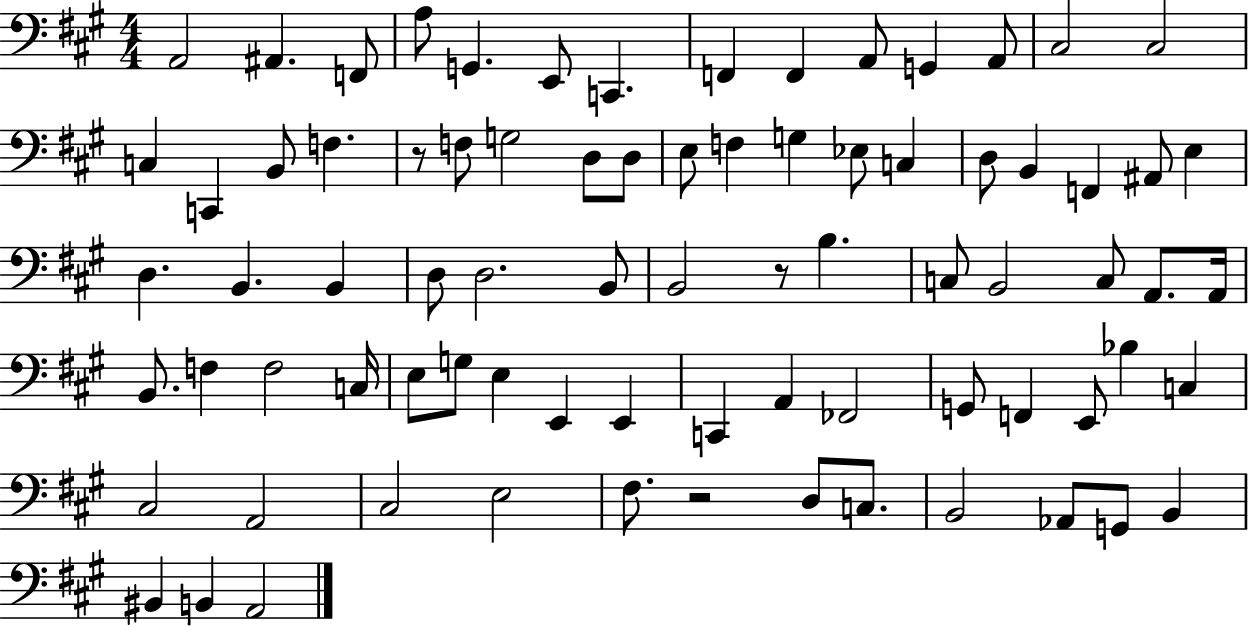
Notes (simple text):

A2/h A#2/q. F2/e A3/e G2/q. E2/e C2/q. F2/q F2/q A2/e G2/q A2/e C#3/h C#3/h C3/q C2/q B2/e F3/q. R/e F3/e G3/h D3/e D3/e E3/e F3/q G3/q Eb3/e C3/q D3/e B2/q F2/q A#2/e E3/q D3/q. B2/q. B2/q D3/e D3/h. B2/e B2/h R/e B3/q. C3/e B2/h C3/e A2/e. A2/s B2/e. F3/q F3/h C3/s E3/e G3/e E3/q E2/q E2/q C2/q A2/q Fb2/h G2/e F2/q E2/e Bb3/q C3/q C#3/h A2/h C#3/h E3/h F#3/e. R/h D3/e C3/e. B2/h Ab2/e G2/e B2/q B#2/q B2/q A2/h